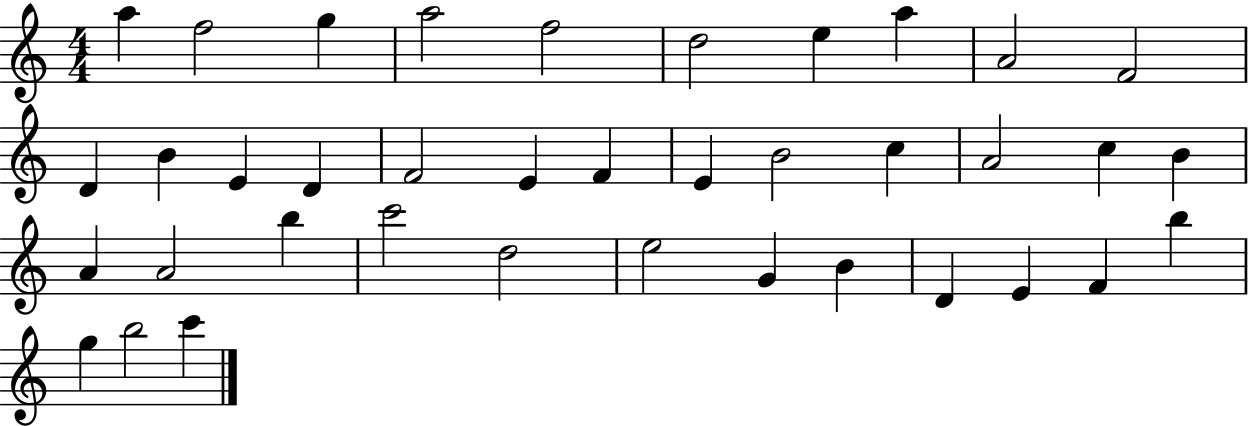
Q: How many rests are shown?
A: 0